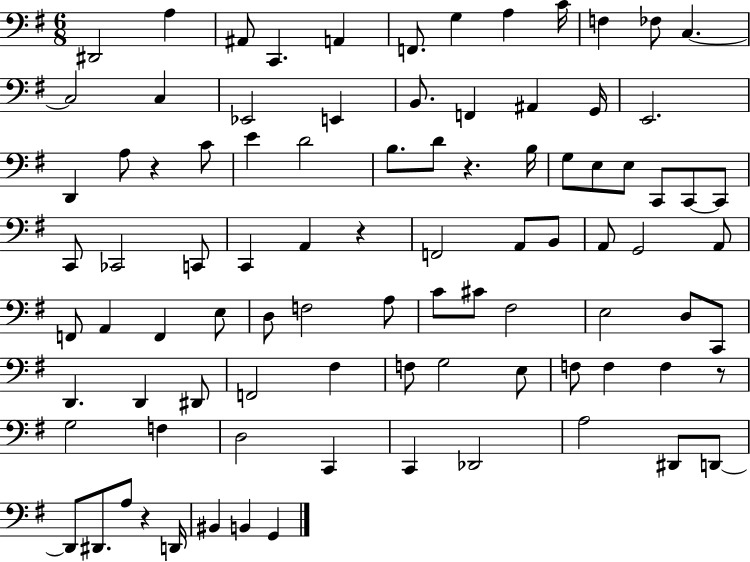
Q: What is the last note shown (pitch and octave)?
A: G2